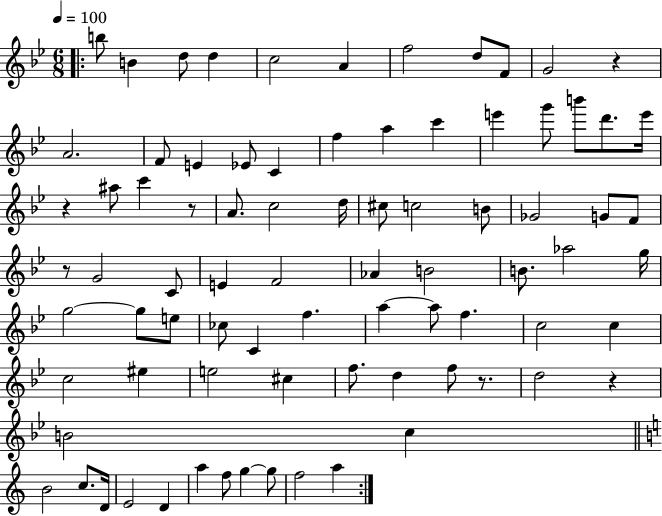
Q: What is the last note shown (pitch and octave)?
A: A5